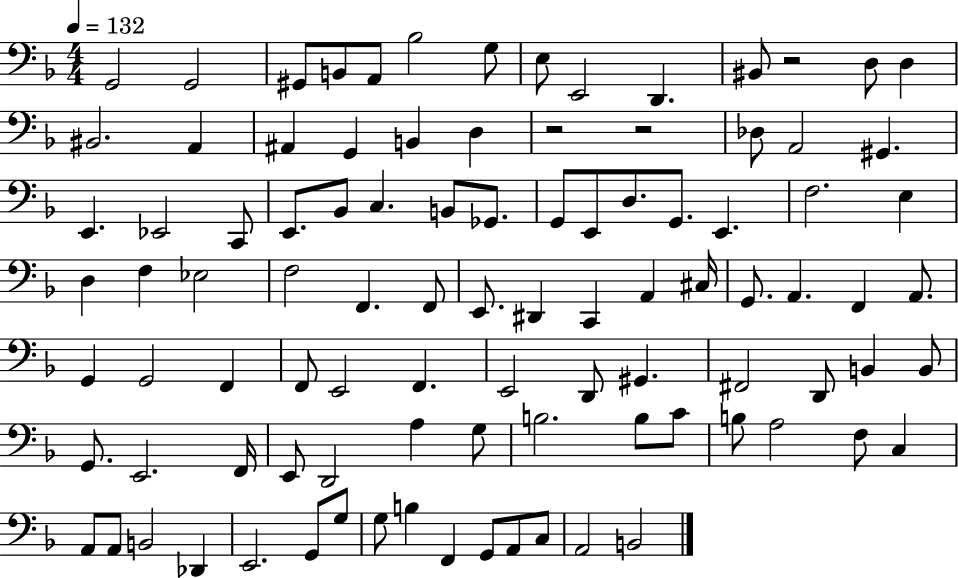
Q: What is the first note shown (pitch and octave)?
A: G2